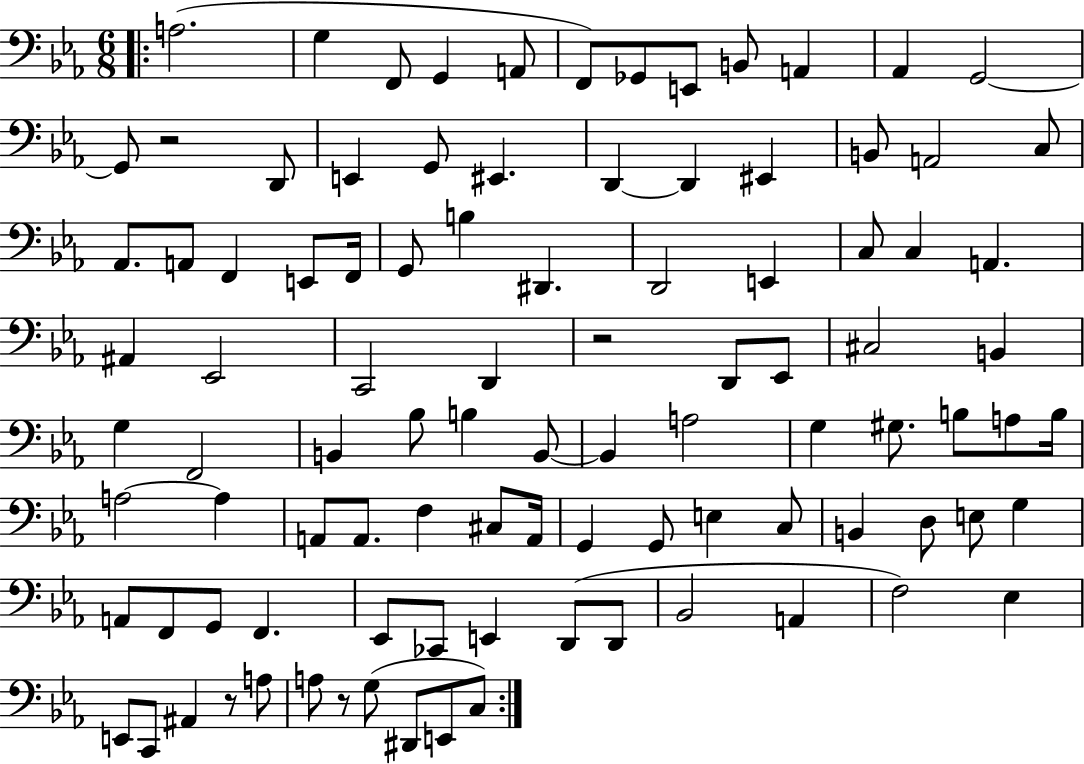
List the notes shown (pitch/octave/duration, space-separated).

A3/h. G3/q F2/e G2/q A2/e F2/e Gb2/e E2/e B2/e A2/q Ab2/q G2/h G2/e R/h D2/e E2/q G2/e E#2/q. D2/q D2/q E#2/q B2/e A2/h C3/e Ab2/e. A2/e F2/q E2/e F2/s G2/e B3/q D#2/q. D2/h E2/q C3/e C3/q A2/q. A#2/q Eb2/h C2/h D2/q R/h D2/e Eb2/e C#3/h B2/q G3/q F2/h B2/q Bb3/e B3/q B2/e B2/q A3/h G3/q G#3/e. B3/e A3/e B3/s A3/h A3/q A2/e A2/e. F3/q C#3/e A2/s G2/q G2/e E3/q C3/e B2/q D3/e E3/e G3/q A2/e F2/e G2/e F2/q. Eb2/e Cb2/e E2/q D2/e D2/e Bb2/h A2/q F3/h Eb3/q E2/e C2/e A#2/q R/e A3/e A3/e R/e G3/e D#2/e E2/e C3/e